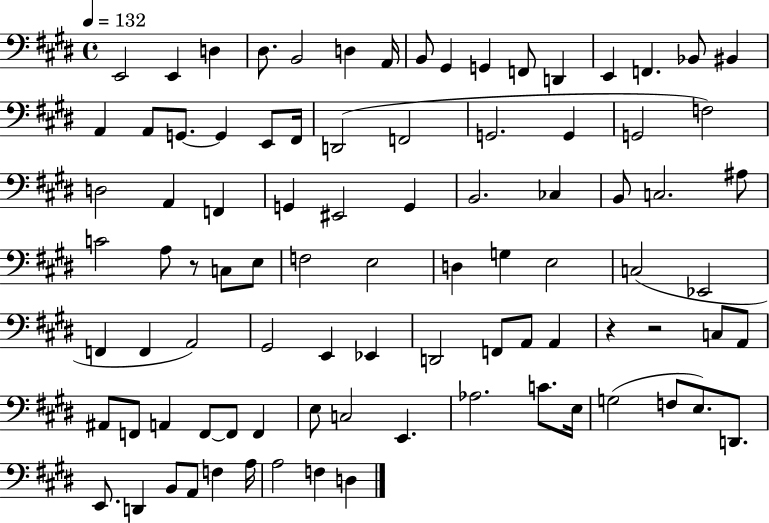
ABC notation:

X:1
T:
M:C
L:1/8
Q:1/4=132
K:E clef=bass
E,,4 E,,2 =D,2 | D,3/2 B,,4 =D,2 A,,/2 | B,, G,,2 =G,,2 =F,, =D,,2 | E,,2 =F,,3 _B,, ^B,,2 |
A,,2 A,, =G,,3/2- =G,,2 E,, F,,/2 | (=D,,4 =F,,4 | =G,,6 =G,,2 | =G,,4 =F,4) |
=D,4 A,,2 =F,,2 | =G,,2 ^E,,4 =G,,2 | B,,6 _C,2 | B,, =C,6 ^A, |
=C4 A, z =C, E, | =F,4 E,4 | =D,2 =G,2 E,4 | (=C,4 _E,,4 |
=F,,2 =F,,2 A,,4) | G,,4 E,,2 _E,,2 | =D,,4 =F,, A,, A,,2 | z2 z4 =C, A,, |
^A,, =F,, =A,,2 =F,,- =F,, =F,,2 | E, =C,4 E,,3 | _A,6 =C3/2 E,/2 | (=G,4 =F, E,3/2) =D,,3/2 |
E,,3/2 =D,,2 B,, A,, =F,2 A,/2 | A,4 =F,2 =D,2 |]